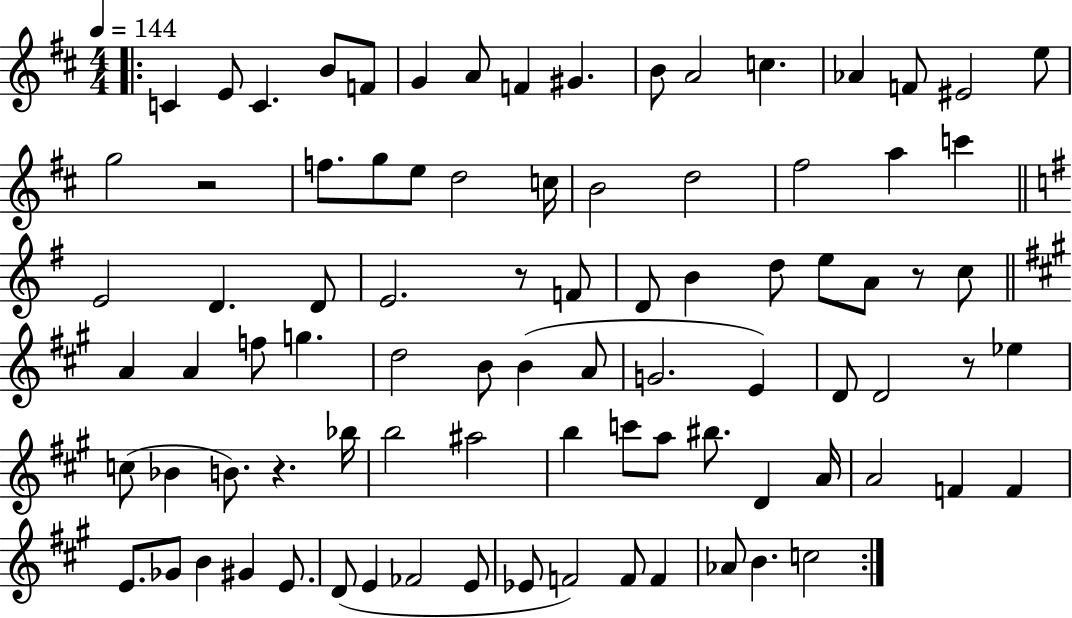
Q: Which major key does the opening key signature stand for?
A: D major